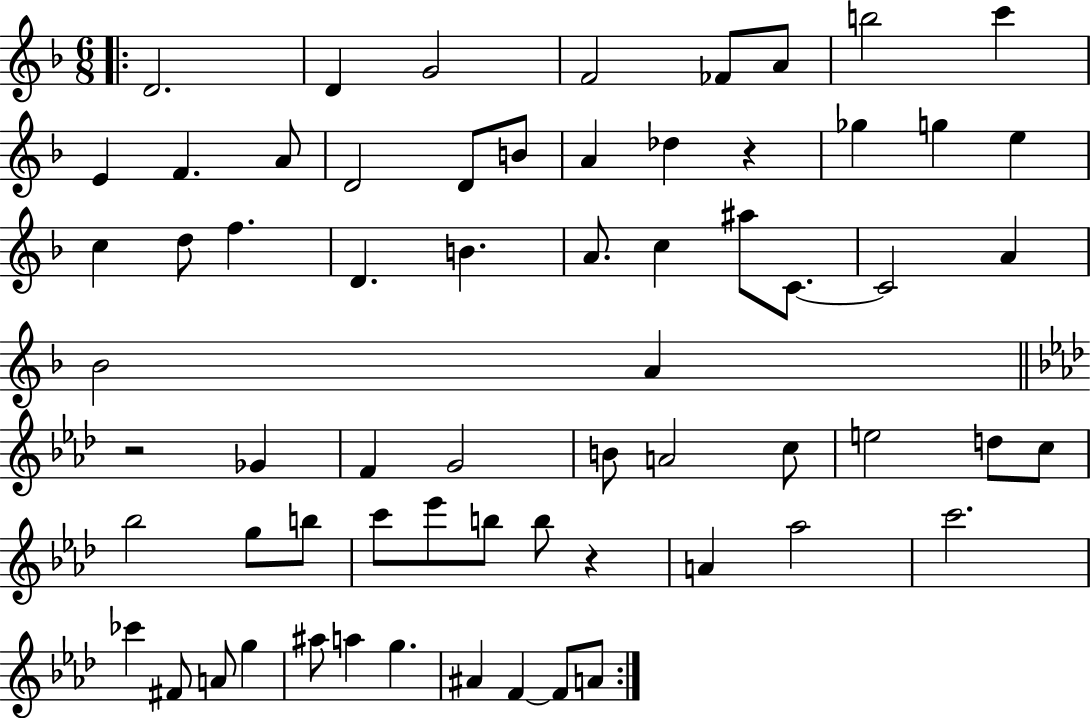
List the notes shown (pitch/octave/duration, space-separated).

D4/h. D4/q G4/h F4/h Fb4/e A4/e B5/h C6/q E4/q F4/q. A4/e D4/h D4/e B4/e A4/q Db5/q R/q Gb5/q G5/q E5/q C5/q D5/e F5/q. D4/q. B4/q. A4/e. C5/q A#5/e C4/e. C4/h A4/q Bb4/h A4/q R/h Gb4/q F4/q G4/h B4/e A4/h C5/e E5/h D5/e C5/e Bb5/h G5/e B5/e C6/e Eb6/e B5/e B5/e R/q A4/q Ab5/h C6/h. Cb6/q F#4/e A4/e G5/q A#5/e A5/q G5/q. A#4/q F4/q F4/e A4/e